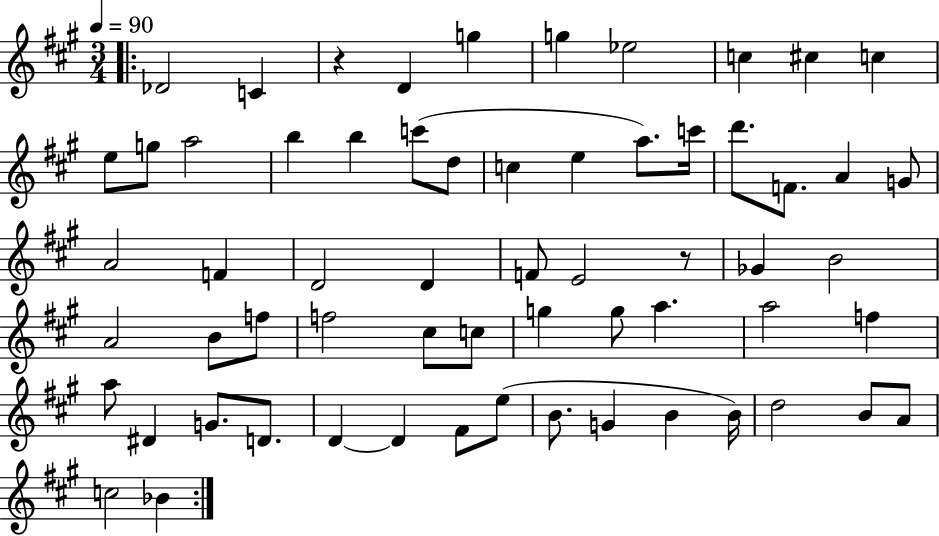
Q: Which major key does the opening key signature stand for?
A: A major